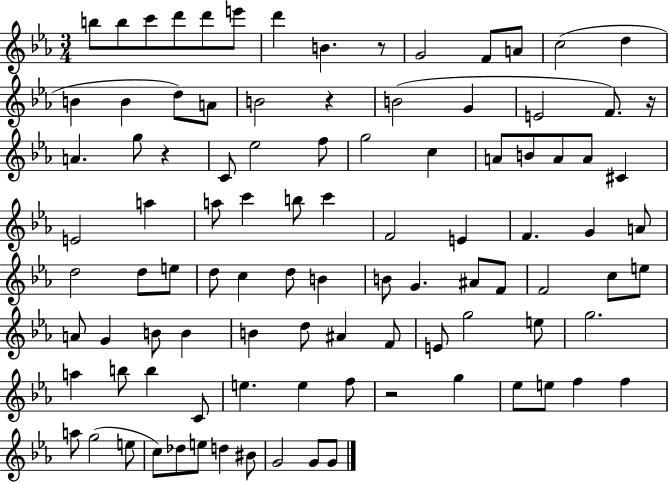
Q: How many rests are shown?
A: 5